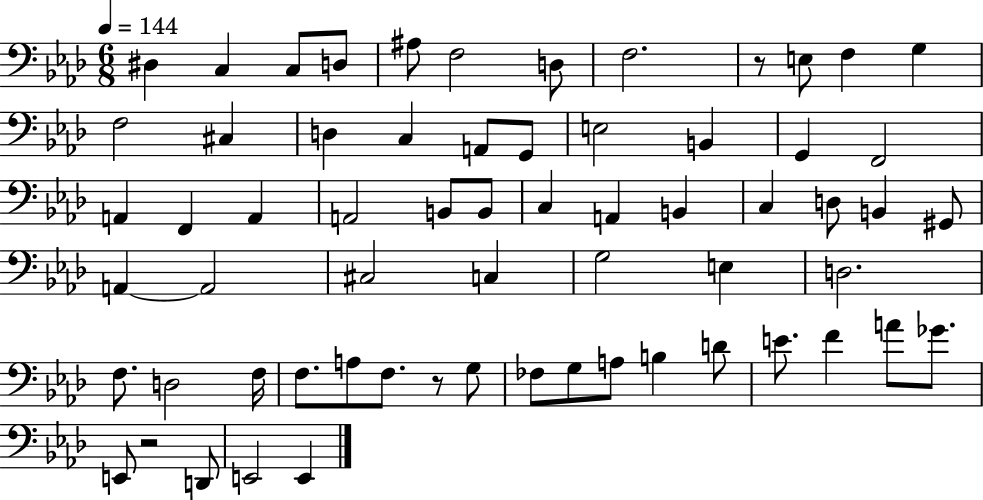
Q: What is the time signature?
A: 6/8